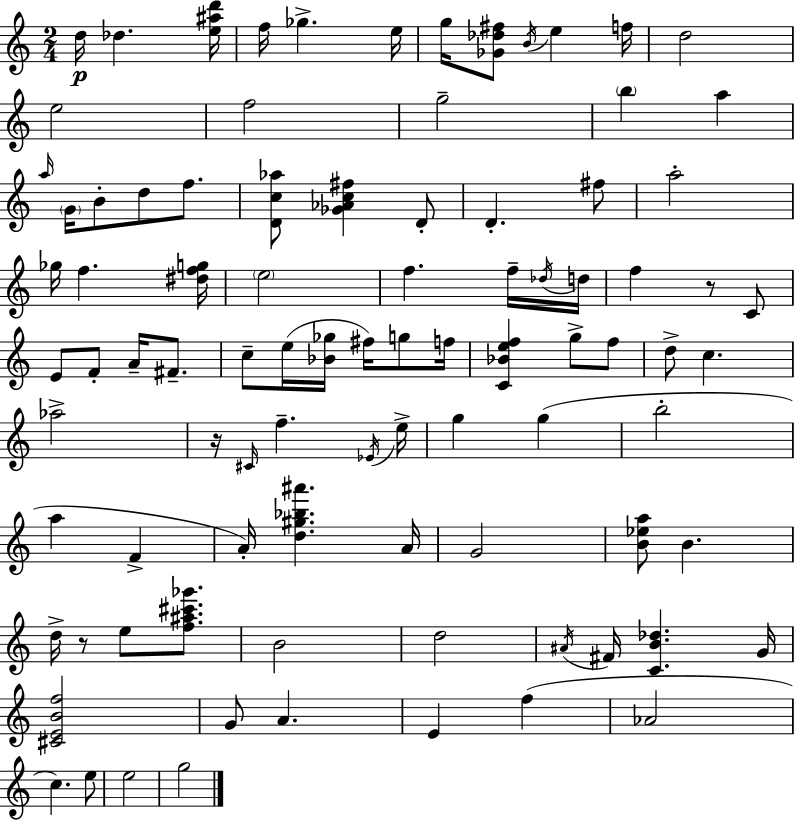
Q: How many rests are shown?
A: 3